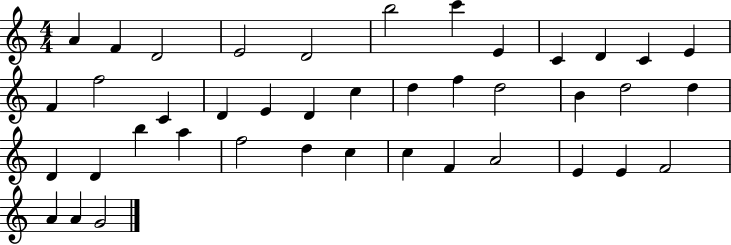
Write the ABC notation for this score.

X:1
T:
M:4/4
L:1/8
K:C
A2 F2 D4 | E4 D4 | b4 c'2 E2 | C2 D2 C2 E2 |
F2 f4 C2 | D2 E2 D2 c2 | d2 f2 d4 | B2 d4 d2 |
D2 D2 b2 a2 | f4 d2 c2 | c2 F2 A4 | E2 E2 F4 |
A2 A2 G4 |]